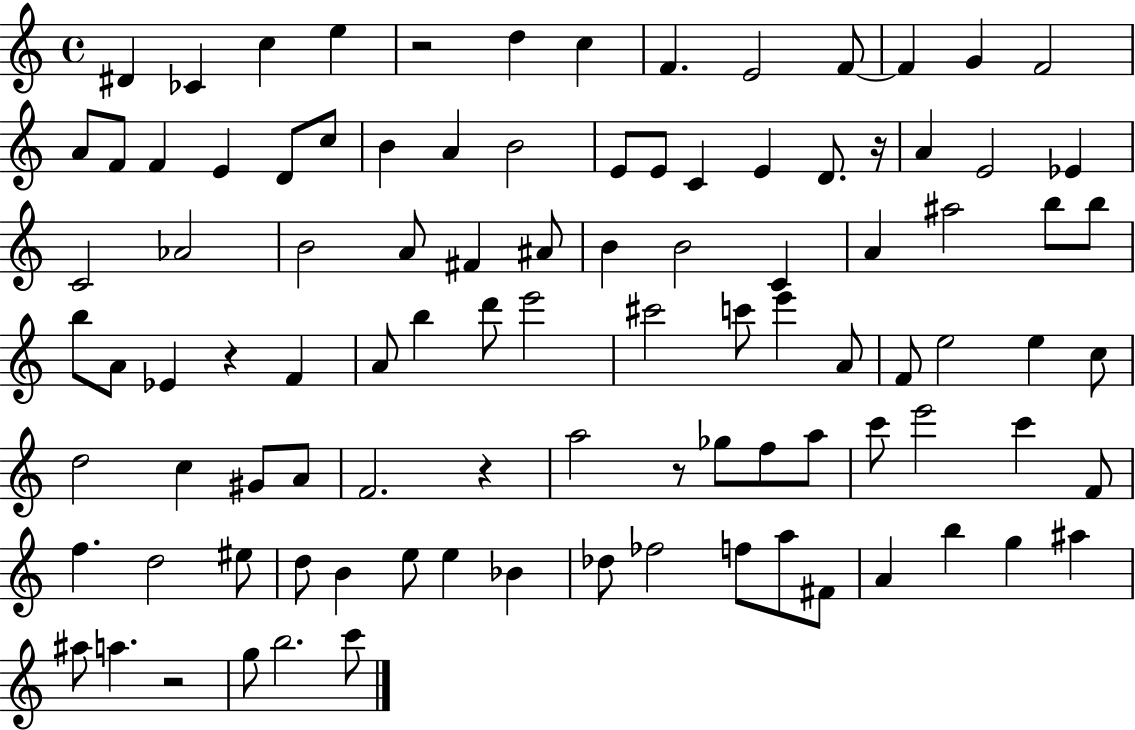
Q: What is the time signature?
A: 4/4